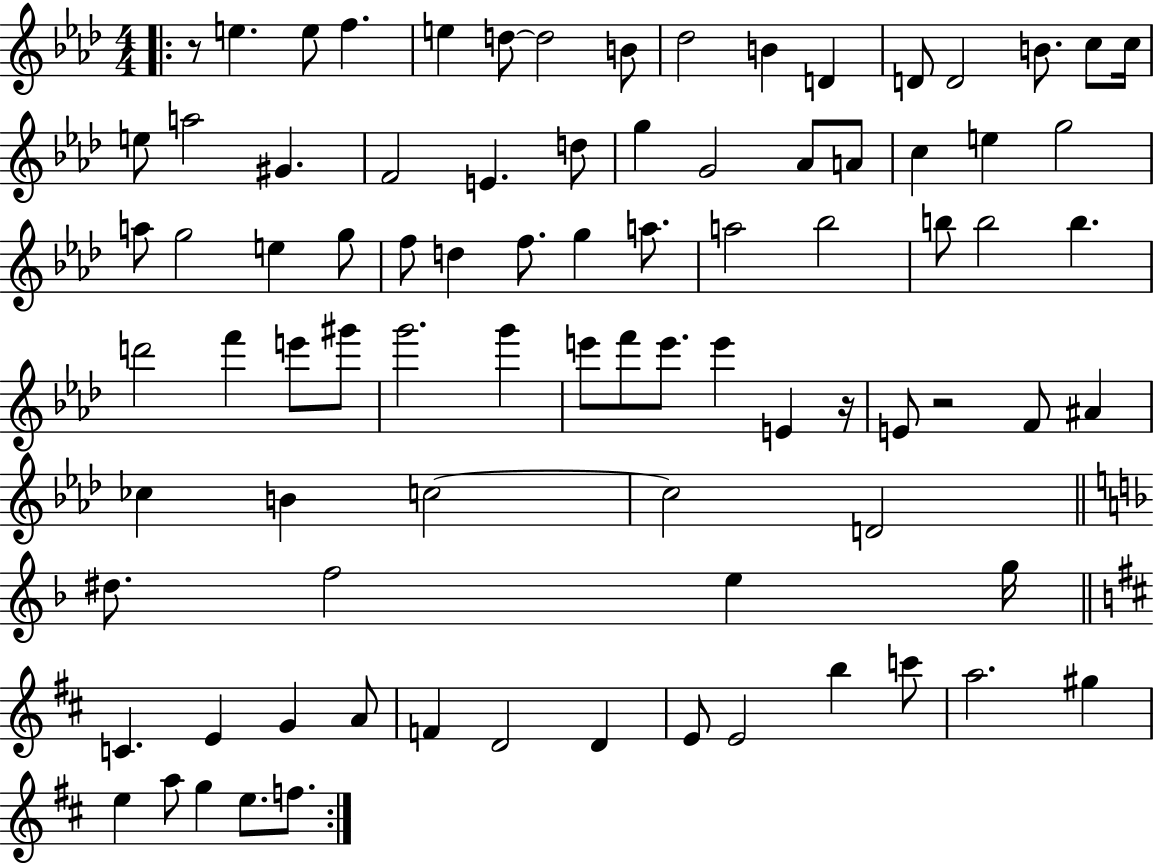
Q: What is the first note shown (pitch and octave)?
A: E5